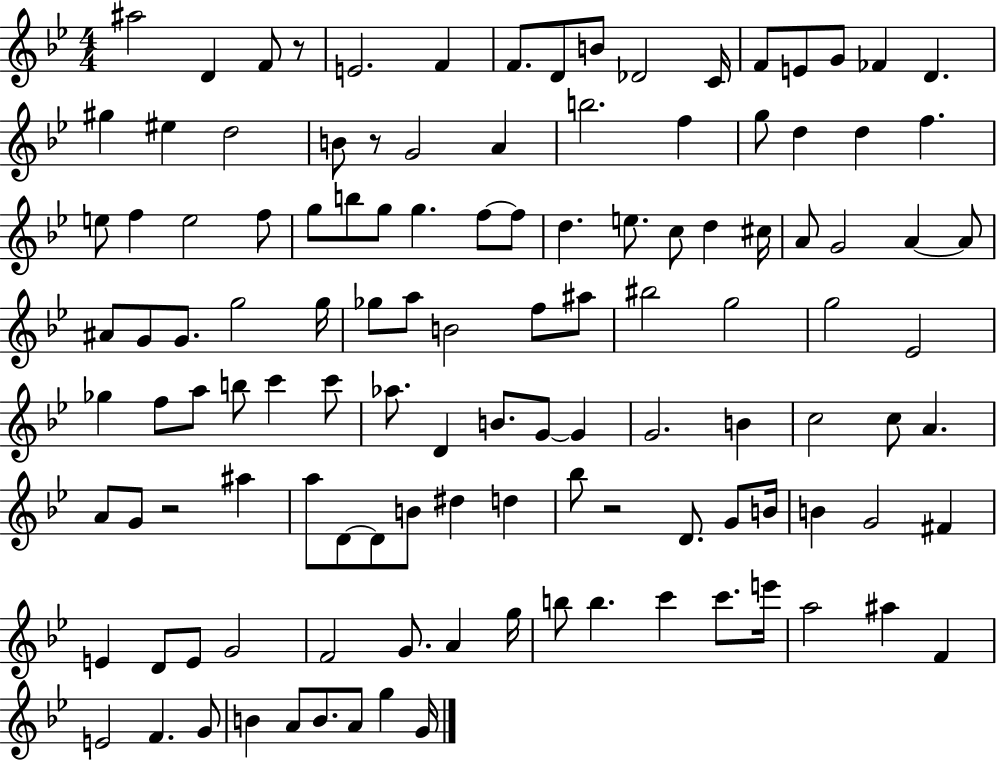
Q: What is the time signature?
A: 4/4